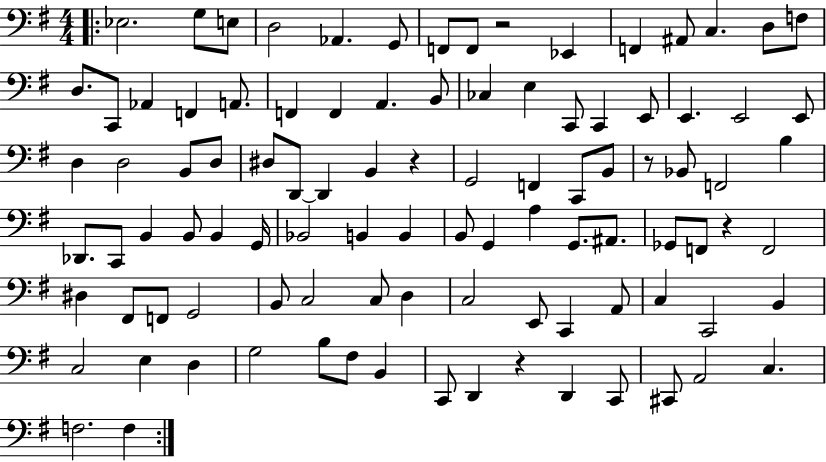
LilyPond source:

{
  \clef bass
  \numericTimeSignature
  \time 4/4
  \key g \major
  \repeat volta 2 { \bar ".|:" ees2. g8 e8 | d2 aes,4. g,8 | f,8 f,8 r2 ees,4 | f,4 ais,8 c4. d8 f8 | \break d8. c,8 aes,4 f,4 a,8. | f,4 f,4 a,4. b,8 | ces4 e4 c,8 c,4 e,8 | e,4. e,2 e,8 | \break d4 d2 b,8 d8 | dis8 d,8~ d,4 b,4 r4 | g,2 f,4 c,8 b,8 | r8 bes,8 f,2 b4 | \break des,8. c,8 b,4 b,8 b,4 g,16 | bes,2 b,4 b,4 | b,8 g,4 a4 g,8. ais,8. | ges,8 f,8 r4 f,2 | \break dis4 fis,8 f,8 g,2 | b,8 c2 c8 d4 | c2 e,8 c,4 a,8 | c4 c,2 b,4 | \break c2 e4 d4 | g2 b8 fis8 b,4 | c,8 d,4 r4 d,4 c,8 | cis,8 a,2 c4. | \break f2. f4 | }
}